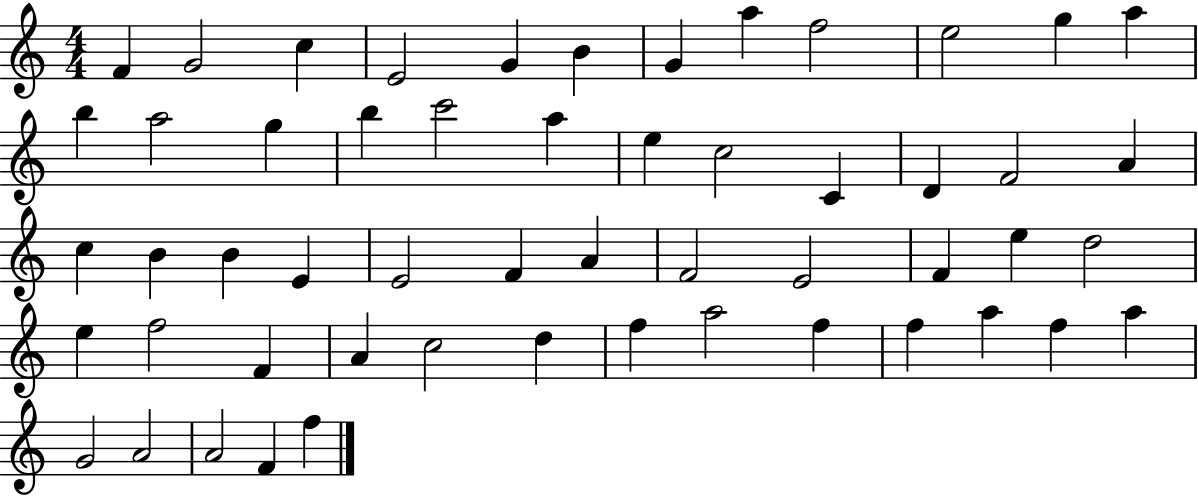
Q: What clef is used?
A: treble